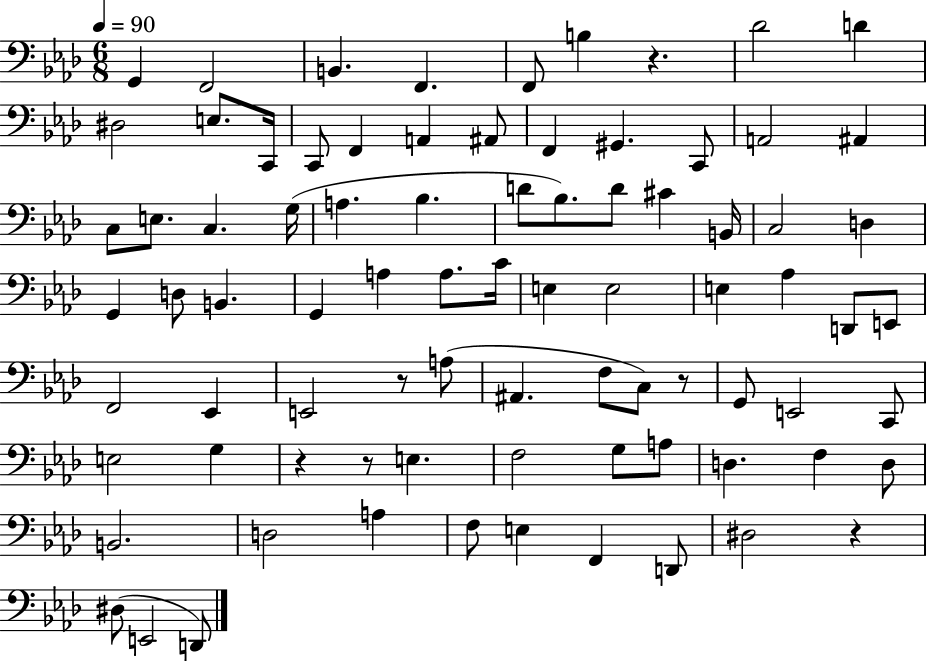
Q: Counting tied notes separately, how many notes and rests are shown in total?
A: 82